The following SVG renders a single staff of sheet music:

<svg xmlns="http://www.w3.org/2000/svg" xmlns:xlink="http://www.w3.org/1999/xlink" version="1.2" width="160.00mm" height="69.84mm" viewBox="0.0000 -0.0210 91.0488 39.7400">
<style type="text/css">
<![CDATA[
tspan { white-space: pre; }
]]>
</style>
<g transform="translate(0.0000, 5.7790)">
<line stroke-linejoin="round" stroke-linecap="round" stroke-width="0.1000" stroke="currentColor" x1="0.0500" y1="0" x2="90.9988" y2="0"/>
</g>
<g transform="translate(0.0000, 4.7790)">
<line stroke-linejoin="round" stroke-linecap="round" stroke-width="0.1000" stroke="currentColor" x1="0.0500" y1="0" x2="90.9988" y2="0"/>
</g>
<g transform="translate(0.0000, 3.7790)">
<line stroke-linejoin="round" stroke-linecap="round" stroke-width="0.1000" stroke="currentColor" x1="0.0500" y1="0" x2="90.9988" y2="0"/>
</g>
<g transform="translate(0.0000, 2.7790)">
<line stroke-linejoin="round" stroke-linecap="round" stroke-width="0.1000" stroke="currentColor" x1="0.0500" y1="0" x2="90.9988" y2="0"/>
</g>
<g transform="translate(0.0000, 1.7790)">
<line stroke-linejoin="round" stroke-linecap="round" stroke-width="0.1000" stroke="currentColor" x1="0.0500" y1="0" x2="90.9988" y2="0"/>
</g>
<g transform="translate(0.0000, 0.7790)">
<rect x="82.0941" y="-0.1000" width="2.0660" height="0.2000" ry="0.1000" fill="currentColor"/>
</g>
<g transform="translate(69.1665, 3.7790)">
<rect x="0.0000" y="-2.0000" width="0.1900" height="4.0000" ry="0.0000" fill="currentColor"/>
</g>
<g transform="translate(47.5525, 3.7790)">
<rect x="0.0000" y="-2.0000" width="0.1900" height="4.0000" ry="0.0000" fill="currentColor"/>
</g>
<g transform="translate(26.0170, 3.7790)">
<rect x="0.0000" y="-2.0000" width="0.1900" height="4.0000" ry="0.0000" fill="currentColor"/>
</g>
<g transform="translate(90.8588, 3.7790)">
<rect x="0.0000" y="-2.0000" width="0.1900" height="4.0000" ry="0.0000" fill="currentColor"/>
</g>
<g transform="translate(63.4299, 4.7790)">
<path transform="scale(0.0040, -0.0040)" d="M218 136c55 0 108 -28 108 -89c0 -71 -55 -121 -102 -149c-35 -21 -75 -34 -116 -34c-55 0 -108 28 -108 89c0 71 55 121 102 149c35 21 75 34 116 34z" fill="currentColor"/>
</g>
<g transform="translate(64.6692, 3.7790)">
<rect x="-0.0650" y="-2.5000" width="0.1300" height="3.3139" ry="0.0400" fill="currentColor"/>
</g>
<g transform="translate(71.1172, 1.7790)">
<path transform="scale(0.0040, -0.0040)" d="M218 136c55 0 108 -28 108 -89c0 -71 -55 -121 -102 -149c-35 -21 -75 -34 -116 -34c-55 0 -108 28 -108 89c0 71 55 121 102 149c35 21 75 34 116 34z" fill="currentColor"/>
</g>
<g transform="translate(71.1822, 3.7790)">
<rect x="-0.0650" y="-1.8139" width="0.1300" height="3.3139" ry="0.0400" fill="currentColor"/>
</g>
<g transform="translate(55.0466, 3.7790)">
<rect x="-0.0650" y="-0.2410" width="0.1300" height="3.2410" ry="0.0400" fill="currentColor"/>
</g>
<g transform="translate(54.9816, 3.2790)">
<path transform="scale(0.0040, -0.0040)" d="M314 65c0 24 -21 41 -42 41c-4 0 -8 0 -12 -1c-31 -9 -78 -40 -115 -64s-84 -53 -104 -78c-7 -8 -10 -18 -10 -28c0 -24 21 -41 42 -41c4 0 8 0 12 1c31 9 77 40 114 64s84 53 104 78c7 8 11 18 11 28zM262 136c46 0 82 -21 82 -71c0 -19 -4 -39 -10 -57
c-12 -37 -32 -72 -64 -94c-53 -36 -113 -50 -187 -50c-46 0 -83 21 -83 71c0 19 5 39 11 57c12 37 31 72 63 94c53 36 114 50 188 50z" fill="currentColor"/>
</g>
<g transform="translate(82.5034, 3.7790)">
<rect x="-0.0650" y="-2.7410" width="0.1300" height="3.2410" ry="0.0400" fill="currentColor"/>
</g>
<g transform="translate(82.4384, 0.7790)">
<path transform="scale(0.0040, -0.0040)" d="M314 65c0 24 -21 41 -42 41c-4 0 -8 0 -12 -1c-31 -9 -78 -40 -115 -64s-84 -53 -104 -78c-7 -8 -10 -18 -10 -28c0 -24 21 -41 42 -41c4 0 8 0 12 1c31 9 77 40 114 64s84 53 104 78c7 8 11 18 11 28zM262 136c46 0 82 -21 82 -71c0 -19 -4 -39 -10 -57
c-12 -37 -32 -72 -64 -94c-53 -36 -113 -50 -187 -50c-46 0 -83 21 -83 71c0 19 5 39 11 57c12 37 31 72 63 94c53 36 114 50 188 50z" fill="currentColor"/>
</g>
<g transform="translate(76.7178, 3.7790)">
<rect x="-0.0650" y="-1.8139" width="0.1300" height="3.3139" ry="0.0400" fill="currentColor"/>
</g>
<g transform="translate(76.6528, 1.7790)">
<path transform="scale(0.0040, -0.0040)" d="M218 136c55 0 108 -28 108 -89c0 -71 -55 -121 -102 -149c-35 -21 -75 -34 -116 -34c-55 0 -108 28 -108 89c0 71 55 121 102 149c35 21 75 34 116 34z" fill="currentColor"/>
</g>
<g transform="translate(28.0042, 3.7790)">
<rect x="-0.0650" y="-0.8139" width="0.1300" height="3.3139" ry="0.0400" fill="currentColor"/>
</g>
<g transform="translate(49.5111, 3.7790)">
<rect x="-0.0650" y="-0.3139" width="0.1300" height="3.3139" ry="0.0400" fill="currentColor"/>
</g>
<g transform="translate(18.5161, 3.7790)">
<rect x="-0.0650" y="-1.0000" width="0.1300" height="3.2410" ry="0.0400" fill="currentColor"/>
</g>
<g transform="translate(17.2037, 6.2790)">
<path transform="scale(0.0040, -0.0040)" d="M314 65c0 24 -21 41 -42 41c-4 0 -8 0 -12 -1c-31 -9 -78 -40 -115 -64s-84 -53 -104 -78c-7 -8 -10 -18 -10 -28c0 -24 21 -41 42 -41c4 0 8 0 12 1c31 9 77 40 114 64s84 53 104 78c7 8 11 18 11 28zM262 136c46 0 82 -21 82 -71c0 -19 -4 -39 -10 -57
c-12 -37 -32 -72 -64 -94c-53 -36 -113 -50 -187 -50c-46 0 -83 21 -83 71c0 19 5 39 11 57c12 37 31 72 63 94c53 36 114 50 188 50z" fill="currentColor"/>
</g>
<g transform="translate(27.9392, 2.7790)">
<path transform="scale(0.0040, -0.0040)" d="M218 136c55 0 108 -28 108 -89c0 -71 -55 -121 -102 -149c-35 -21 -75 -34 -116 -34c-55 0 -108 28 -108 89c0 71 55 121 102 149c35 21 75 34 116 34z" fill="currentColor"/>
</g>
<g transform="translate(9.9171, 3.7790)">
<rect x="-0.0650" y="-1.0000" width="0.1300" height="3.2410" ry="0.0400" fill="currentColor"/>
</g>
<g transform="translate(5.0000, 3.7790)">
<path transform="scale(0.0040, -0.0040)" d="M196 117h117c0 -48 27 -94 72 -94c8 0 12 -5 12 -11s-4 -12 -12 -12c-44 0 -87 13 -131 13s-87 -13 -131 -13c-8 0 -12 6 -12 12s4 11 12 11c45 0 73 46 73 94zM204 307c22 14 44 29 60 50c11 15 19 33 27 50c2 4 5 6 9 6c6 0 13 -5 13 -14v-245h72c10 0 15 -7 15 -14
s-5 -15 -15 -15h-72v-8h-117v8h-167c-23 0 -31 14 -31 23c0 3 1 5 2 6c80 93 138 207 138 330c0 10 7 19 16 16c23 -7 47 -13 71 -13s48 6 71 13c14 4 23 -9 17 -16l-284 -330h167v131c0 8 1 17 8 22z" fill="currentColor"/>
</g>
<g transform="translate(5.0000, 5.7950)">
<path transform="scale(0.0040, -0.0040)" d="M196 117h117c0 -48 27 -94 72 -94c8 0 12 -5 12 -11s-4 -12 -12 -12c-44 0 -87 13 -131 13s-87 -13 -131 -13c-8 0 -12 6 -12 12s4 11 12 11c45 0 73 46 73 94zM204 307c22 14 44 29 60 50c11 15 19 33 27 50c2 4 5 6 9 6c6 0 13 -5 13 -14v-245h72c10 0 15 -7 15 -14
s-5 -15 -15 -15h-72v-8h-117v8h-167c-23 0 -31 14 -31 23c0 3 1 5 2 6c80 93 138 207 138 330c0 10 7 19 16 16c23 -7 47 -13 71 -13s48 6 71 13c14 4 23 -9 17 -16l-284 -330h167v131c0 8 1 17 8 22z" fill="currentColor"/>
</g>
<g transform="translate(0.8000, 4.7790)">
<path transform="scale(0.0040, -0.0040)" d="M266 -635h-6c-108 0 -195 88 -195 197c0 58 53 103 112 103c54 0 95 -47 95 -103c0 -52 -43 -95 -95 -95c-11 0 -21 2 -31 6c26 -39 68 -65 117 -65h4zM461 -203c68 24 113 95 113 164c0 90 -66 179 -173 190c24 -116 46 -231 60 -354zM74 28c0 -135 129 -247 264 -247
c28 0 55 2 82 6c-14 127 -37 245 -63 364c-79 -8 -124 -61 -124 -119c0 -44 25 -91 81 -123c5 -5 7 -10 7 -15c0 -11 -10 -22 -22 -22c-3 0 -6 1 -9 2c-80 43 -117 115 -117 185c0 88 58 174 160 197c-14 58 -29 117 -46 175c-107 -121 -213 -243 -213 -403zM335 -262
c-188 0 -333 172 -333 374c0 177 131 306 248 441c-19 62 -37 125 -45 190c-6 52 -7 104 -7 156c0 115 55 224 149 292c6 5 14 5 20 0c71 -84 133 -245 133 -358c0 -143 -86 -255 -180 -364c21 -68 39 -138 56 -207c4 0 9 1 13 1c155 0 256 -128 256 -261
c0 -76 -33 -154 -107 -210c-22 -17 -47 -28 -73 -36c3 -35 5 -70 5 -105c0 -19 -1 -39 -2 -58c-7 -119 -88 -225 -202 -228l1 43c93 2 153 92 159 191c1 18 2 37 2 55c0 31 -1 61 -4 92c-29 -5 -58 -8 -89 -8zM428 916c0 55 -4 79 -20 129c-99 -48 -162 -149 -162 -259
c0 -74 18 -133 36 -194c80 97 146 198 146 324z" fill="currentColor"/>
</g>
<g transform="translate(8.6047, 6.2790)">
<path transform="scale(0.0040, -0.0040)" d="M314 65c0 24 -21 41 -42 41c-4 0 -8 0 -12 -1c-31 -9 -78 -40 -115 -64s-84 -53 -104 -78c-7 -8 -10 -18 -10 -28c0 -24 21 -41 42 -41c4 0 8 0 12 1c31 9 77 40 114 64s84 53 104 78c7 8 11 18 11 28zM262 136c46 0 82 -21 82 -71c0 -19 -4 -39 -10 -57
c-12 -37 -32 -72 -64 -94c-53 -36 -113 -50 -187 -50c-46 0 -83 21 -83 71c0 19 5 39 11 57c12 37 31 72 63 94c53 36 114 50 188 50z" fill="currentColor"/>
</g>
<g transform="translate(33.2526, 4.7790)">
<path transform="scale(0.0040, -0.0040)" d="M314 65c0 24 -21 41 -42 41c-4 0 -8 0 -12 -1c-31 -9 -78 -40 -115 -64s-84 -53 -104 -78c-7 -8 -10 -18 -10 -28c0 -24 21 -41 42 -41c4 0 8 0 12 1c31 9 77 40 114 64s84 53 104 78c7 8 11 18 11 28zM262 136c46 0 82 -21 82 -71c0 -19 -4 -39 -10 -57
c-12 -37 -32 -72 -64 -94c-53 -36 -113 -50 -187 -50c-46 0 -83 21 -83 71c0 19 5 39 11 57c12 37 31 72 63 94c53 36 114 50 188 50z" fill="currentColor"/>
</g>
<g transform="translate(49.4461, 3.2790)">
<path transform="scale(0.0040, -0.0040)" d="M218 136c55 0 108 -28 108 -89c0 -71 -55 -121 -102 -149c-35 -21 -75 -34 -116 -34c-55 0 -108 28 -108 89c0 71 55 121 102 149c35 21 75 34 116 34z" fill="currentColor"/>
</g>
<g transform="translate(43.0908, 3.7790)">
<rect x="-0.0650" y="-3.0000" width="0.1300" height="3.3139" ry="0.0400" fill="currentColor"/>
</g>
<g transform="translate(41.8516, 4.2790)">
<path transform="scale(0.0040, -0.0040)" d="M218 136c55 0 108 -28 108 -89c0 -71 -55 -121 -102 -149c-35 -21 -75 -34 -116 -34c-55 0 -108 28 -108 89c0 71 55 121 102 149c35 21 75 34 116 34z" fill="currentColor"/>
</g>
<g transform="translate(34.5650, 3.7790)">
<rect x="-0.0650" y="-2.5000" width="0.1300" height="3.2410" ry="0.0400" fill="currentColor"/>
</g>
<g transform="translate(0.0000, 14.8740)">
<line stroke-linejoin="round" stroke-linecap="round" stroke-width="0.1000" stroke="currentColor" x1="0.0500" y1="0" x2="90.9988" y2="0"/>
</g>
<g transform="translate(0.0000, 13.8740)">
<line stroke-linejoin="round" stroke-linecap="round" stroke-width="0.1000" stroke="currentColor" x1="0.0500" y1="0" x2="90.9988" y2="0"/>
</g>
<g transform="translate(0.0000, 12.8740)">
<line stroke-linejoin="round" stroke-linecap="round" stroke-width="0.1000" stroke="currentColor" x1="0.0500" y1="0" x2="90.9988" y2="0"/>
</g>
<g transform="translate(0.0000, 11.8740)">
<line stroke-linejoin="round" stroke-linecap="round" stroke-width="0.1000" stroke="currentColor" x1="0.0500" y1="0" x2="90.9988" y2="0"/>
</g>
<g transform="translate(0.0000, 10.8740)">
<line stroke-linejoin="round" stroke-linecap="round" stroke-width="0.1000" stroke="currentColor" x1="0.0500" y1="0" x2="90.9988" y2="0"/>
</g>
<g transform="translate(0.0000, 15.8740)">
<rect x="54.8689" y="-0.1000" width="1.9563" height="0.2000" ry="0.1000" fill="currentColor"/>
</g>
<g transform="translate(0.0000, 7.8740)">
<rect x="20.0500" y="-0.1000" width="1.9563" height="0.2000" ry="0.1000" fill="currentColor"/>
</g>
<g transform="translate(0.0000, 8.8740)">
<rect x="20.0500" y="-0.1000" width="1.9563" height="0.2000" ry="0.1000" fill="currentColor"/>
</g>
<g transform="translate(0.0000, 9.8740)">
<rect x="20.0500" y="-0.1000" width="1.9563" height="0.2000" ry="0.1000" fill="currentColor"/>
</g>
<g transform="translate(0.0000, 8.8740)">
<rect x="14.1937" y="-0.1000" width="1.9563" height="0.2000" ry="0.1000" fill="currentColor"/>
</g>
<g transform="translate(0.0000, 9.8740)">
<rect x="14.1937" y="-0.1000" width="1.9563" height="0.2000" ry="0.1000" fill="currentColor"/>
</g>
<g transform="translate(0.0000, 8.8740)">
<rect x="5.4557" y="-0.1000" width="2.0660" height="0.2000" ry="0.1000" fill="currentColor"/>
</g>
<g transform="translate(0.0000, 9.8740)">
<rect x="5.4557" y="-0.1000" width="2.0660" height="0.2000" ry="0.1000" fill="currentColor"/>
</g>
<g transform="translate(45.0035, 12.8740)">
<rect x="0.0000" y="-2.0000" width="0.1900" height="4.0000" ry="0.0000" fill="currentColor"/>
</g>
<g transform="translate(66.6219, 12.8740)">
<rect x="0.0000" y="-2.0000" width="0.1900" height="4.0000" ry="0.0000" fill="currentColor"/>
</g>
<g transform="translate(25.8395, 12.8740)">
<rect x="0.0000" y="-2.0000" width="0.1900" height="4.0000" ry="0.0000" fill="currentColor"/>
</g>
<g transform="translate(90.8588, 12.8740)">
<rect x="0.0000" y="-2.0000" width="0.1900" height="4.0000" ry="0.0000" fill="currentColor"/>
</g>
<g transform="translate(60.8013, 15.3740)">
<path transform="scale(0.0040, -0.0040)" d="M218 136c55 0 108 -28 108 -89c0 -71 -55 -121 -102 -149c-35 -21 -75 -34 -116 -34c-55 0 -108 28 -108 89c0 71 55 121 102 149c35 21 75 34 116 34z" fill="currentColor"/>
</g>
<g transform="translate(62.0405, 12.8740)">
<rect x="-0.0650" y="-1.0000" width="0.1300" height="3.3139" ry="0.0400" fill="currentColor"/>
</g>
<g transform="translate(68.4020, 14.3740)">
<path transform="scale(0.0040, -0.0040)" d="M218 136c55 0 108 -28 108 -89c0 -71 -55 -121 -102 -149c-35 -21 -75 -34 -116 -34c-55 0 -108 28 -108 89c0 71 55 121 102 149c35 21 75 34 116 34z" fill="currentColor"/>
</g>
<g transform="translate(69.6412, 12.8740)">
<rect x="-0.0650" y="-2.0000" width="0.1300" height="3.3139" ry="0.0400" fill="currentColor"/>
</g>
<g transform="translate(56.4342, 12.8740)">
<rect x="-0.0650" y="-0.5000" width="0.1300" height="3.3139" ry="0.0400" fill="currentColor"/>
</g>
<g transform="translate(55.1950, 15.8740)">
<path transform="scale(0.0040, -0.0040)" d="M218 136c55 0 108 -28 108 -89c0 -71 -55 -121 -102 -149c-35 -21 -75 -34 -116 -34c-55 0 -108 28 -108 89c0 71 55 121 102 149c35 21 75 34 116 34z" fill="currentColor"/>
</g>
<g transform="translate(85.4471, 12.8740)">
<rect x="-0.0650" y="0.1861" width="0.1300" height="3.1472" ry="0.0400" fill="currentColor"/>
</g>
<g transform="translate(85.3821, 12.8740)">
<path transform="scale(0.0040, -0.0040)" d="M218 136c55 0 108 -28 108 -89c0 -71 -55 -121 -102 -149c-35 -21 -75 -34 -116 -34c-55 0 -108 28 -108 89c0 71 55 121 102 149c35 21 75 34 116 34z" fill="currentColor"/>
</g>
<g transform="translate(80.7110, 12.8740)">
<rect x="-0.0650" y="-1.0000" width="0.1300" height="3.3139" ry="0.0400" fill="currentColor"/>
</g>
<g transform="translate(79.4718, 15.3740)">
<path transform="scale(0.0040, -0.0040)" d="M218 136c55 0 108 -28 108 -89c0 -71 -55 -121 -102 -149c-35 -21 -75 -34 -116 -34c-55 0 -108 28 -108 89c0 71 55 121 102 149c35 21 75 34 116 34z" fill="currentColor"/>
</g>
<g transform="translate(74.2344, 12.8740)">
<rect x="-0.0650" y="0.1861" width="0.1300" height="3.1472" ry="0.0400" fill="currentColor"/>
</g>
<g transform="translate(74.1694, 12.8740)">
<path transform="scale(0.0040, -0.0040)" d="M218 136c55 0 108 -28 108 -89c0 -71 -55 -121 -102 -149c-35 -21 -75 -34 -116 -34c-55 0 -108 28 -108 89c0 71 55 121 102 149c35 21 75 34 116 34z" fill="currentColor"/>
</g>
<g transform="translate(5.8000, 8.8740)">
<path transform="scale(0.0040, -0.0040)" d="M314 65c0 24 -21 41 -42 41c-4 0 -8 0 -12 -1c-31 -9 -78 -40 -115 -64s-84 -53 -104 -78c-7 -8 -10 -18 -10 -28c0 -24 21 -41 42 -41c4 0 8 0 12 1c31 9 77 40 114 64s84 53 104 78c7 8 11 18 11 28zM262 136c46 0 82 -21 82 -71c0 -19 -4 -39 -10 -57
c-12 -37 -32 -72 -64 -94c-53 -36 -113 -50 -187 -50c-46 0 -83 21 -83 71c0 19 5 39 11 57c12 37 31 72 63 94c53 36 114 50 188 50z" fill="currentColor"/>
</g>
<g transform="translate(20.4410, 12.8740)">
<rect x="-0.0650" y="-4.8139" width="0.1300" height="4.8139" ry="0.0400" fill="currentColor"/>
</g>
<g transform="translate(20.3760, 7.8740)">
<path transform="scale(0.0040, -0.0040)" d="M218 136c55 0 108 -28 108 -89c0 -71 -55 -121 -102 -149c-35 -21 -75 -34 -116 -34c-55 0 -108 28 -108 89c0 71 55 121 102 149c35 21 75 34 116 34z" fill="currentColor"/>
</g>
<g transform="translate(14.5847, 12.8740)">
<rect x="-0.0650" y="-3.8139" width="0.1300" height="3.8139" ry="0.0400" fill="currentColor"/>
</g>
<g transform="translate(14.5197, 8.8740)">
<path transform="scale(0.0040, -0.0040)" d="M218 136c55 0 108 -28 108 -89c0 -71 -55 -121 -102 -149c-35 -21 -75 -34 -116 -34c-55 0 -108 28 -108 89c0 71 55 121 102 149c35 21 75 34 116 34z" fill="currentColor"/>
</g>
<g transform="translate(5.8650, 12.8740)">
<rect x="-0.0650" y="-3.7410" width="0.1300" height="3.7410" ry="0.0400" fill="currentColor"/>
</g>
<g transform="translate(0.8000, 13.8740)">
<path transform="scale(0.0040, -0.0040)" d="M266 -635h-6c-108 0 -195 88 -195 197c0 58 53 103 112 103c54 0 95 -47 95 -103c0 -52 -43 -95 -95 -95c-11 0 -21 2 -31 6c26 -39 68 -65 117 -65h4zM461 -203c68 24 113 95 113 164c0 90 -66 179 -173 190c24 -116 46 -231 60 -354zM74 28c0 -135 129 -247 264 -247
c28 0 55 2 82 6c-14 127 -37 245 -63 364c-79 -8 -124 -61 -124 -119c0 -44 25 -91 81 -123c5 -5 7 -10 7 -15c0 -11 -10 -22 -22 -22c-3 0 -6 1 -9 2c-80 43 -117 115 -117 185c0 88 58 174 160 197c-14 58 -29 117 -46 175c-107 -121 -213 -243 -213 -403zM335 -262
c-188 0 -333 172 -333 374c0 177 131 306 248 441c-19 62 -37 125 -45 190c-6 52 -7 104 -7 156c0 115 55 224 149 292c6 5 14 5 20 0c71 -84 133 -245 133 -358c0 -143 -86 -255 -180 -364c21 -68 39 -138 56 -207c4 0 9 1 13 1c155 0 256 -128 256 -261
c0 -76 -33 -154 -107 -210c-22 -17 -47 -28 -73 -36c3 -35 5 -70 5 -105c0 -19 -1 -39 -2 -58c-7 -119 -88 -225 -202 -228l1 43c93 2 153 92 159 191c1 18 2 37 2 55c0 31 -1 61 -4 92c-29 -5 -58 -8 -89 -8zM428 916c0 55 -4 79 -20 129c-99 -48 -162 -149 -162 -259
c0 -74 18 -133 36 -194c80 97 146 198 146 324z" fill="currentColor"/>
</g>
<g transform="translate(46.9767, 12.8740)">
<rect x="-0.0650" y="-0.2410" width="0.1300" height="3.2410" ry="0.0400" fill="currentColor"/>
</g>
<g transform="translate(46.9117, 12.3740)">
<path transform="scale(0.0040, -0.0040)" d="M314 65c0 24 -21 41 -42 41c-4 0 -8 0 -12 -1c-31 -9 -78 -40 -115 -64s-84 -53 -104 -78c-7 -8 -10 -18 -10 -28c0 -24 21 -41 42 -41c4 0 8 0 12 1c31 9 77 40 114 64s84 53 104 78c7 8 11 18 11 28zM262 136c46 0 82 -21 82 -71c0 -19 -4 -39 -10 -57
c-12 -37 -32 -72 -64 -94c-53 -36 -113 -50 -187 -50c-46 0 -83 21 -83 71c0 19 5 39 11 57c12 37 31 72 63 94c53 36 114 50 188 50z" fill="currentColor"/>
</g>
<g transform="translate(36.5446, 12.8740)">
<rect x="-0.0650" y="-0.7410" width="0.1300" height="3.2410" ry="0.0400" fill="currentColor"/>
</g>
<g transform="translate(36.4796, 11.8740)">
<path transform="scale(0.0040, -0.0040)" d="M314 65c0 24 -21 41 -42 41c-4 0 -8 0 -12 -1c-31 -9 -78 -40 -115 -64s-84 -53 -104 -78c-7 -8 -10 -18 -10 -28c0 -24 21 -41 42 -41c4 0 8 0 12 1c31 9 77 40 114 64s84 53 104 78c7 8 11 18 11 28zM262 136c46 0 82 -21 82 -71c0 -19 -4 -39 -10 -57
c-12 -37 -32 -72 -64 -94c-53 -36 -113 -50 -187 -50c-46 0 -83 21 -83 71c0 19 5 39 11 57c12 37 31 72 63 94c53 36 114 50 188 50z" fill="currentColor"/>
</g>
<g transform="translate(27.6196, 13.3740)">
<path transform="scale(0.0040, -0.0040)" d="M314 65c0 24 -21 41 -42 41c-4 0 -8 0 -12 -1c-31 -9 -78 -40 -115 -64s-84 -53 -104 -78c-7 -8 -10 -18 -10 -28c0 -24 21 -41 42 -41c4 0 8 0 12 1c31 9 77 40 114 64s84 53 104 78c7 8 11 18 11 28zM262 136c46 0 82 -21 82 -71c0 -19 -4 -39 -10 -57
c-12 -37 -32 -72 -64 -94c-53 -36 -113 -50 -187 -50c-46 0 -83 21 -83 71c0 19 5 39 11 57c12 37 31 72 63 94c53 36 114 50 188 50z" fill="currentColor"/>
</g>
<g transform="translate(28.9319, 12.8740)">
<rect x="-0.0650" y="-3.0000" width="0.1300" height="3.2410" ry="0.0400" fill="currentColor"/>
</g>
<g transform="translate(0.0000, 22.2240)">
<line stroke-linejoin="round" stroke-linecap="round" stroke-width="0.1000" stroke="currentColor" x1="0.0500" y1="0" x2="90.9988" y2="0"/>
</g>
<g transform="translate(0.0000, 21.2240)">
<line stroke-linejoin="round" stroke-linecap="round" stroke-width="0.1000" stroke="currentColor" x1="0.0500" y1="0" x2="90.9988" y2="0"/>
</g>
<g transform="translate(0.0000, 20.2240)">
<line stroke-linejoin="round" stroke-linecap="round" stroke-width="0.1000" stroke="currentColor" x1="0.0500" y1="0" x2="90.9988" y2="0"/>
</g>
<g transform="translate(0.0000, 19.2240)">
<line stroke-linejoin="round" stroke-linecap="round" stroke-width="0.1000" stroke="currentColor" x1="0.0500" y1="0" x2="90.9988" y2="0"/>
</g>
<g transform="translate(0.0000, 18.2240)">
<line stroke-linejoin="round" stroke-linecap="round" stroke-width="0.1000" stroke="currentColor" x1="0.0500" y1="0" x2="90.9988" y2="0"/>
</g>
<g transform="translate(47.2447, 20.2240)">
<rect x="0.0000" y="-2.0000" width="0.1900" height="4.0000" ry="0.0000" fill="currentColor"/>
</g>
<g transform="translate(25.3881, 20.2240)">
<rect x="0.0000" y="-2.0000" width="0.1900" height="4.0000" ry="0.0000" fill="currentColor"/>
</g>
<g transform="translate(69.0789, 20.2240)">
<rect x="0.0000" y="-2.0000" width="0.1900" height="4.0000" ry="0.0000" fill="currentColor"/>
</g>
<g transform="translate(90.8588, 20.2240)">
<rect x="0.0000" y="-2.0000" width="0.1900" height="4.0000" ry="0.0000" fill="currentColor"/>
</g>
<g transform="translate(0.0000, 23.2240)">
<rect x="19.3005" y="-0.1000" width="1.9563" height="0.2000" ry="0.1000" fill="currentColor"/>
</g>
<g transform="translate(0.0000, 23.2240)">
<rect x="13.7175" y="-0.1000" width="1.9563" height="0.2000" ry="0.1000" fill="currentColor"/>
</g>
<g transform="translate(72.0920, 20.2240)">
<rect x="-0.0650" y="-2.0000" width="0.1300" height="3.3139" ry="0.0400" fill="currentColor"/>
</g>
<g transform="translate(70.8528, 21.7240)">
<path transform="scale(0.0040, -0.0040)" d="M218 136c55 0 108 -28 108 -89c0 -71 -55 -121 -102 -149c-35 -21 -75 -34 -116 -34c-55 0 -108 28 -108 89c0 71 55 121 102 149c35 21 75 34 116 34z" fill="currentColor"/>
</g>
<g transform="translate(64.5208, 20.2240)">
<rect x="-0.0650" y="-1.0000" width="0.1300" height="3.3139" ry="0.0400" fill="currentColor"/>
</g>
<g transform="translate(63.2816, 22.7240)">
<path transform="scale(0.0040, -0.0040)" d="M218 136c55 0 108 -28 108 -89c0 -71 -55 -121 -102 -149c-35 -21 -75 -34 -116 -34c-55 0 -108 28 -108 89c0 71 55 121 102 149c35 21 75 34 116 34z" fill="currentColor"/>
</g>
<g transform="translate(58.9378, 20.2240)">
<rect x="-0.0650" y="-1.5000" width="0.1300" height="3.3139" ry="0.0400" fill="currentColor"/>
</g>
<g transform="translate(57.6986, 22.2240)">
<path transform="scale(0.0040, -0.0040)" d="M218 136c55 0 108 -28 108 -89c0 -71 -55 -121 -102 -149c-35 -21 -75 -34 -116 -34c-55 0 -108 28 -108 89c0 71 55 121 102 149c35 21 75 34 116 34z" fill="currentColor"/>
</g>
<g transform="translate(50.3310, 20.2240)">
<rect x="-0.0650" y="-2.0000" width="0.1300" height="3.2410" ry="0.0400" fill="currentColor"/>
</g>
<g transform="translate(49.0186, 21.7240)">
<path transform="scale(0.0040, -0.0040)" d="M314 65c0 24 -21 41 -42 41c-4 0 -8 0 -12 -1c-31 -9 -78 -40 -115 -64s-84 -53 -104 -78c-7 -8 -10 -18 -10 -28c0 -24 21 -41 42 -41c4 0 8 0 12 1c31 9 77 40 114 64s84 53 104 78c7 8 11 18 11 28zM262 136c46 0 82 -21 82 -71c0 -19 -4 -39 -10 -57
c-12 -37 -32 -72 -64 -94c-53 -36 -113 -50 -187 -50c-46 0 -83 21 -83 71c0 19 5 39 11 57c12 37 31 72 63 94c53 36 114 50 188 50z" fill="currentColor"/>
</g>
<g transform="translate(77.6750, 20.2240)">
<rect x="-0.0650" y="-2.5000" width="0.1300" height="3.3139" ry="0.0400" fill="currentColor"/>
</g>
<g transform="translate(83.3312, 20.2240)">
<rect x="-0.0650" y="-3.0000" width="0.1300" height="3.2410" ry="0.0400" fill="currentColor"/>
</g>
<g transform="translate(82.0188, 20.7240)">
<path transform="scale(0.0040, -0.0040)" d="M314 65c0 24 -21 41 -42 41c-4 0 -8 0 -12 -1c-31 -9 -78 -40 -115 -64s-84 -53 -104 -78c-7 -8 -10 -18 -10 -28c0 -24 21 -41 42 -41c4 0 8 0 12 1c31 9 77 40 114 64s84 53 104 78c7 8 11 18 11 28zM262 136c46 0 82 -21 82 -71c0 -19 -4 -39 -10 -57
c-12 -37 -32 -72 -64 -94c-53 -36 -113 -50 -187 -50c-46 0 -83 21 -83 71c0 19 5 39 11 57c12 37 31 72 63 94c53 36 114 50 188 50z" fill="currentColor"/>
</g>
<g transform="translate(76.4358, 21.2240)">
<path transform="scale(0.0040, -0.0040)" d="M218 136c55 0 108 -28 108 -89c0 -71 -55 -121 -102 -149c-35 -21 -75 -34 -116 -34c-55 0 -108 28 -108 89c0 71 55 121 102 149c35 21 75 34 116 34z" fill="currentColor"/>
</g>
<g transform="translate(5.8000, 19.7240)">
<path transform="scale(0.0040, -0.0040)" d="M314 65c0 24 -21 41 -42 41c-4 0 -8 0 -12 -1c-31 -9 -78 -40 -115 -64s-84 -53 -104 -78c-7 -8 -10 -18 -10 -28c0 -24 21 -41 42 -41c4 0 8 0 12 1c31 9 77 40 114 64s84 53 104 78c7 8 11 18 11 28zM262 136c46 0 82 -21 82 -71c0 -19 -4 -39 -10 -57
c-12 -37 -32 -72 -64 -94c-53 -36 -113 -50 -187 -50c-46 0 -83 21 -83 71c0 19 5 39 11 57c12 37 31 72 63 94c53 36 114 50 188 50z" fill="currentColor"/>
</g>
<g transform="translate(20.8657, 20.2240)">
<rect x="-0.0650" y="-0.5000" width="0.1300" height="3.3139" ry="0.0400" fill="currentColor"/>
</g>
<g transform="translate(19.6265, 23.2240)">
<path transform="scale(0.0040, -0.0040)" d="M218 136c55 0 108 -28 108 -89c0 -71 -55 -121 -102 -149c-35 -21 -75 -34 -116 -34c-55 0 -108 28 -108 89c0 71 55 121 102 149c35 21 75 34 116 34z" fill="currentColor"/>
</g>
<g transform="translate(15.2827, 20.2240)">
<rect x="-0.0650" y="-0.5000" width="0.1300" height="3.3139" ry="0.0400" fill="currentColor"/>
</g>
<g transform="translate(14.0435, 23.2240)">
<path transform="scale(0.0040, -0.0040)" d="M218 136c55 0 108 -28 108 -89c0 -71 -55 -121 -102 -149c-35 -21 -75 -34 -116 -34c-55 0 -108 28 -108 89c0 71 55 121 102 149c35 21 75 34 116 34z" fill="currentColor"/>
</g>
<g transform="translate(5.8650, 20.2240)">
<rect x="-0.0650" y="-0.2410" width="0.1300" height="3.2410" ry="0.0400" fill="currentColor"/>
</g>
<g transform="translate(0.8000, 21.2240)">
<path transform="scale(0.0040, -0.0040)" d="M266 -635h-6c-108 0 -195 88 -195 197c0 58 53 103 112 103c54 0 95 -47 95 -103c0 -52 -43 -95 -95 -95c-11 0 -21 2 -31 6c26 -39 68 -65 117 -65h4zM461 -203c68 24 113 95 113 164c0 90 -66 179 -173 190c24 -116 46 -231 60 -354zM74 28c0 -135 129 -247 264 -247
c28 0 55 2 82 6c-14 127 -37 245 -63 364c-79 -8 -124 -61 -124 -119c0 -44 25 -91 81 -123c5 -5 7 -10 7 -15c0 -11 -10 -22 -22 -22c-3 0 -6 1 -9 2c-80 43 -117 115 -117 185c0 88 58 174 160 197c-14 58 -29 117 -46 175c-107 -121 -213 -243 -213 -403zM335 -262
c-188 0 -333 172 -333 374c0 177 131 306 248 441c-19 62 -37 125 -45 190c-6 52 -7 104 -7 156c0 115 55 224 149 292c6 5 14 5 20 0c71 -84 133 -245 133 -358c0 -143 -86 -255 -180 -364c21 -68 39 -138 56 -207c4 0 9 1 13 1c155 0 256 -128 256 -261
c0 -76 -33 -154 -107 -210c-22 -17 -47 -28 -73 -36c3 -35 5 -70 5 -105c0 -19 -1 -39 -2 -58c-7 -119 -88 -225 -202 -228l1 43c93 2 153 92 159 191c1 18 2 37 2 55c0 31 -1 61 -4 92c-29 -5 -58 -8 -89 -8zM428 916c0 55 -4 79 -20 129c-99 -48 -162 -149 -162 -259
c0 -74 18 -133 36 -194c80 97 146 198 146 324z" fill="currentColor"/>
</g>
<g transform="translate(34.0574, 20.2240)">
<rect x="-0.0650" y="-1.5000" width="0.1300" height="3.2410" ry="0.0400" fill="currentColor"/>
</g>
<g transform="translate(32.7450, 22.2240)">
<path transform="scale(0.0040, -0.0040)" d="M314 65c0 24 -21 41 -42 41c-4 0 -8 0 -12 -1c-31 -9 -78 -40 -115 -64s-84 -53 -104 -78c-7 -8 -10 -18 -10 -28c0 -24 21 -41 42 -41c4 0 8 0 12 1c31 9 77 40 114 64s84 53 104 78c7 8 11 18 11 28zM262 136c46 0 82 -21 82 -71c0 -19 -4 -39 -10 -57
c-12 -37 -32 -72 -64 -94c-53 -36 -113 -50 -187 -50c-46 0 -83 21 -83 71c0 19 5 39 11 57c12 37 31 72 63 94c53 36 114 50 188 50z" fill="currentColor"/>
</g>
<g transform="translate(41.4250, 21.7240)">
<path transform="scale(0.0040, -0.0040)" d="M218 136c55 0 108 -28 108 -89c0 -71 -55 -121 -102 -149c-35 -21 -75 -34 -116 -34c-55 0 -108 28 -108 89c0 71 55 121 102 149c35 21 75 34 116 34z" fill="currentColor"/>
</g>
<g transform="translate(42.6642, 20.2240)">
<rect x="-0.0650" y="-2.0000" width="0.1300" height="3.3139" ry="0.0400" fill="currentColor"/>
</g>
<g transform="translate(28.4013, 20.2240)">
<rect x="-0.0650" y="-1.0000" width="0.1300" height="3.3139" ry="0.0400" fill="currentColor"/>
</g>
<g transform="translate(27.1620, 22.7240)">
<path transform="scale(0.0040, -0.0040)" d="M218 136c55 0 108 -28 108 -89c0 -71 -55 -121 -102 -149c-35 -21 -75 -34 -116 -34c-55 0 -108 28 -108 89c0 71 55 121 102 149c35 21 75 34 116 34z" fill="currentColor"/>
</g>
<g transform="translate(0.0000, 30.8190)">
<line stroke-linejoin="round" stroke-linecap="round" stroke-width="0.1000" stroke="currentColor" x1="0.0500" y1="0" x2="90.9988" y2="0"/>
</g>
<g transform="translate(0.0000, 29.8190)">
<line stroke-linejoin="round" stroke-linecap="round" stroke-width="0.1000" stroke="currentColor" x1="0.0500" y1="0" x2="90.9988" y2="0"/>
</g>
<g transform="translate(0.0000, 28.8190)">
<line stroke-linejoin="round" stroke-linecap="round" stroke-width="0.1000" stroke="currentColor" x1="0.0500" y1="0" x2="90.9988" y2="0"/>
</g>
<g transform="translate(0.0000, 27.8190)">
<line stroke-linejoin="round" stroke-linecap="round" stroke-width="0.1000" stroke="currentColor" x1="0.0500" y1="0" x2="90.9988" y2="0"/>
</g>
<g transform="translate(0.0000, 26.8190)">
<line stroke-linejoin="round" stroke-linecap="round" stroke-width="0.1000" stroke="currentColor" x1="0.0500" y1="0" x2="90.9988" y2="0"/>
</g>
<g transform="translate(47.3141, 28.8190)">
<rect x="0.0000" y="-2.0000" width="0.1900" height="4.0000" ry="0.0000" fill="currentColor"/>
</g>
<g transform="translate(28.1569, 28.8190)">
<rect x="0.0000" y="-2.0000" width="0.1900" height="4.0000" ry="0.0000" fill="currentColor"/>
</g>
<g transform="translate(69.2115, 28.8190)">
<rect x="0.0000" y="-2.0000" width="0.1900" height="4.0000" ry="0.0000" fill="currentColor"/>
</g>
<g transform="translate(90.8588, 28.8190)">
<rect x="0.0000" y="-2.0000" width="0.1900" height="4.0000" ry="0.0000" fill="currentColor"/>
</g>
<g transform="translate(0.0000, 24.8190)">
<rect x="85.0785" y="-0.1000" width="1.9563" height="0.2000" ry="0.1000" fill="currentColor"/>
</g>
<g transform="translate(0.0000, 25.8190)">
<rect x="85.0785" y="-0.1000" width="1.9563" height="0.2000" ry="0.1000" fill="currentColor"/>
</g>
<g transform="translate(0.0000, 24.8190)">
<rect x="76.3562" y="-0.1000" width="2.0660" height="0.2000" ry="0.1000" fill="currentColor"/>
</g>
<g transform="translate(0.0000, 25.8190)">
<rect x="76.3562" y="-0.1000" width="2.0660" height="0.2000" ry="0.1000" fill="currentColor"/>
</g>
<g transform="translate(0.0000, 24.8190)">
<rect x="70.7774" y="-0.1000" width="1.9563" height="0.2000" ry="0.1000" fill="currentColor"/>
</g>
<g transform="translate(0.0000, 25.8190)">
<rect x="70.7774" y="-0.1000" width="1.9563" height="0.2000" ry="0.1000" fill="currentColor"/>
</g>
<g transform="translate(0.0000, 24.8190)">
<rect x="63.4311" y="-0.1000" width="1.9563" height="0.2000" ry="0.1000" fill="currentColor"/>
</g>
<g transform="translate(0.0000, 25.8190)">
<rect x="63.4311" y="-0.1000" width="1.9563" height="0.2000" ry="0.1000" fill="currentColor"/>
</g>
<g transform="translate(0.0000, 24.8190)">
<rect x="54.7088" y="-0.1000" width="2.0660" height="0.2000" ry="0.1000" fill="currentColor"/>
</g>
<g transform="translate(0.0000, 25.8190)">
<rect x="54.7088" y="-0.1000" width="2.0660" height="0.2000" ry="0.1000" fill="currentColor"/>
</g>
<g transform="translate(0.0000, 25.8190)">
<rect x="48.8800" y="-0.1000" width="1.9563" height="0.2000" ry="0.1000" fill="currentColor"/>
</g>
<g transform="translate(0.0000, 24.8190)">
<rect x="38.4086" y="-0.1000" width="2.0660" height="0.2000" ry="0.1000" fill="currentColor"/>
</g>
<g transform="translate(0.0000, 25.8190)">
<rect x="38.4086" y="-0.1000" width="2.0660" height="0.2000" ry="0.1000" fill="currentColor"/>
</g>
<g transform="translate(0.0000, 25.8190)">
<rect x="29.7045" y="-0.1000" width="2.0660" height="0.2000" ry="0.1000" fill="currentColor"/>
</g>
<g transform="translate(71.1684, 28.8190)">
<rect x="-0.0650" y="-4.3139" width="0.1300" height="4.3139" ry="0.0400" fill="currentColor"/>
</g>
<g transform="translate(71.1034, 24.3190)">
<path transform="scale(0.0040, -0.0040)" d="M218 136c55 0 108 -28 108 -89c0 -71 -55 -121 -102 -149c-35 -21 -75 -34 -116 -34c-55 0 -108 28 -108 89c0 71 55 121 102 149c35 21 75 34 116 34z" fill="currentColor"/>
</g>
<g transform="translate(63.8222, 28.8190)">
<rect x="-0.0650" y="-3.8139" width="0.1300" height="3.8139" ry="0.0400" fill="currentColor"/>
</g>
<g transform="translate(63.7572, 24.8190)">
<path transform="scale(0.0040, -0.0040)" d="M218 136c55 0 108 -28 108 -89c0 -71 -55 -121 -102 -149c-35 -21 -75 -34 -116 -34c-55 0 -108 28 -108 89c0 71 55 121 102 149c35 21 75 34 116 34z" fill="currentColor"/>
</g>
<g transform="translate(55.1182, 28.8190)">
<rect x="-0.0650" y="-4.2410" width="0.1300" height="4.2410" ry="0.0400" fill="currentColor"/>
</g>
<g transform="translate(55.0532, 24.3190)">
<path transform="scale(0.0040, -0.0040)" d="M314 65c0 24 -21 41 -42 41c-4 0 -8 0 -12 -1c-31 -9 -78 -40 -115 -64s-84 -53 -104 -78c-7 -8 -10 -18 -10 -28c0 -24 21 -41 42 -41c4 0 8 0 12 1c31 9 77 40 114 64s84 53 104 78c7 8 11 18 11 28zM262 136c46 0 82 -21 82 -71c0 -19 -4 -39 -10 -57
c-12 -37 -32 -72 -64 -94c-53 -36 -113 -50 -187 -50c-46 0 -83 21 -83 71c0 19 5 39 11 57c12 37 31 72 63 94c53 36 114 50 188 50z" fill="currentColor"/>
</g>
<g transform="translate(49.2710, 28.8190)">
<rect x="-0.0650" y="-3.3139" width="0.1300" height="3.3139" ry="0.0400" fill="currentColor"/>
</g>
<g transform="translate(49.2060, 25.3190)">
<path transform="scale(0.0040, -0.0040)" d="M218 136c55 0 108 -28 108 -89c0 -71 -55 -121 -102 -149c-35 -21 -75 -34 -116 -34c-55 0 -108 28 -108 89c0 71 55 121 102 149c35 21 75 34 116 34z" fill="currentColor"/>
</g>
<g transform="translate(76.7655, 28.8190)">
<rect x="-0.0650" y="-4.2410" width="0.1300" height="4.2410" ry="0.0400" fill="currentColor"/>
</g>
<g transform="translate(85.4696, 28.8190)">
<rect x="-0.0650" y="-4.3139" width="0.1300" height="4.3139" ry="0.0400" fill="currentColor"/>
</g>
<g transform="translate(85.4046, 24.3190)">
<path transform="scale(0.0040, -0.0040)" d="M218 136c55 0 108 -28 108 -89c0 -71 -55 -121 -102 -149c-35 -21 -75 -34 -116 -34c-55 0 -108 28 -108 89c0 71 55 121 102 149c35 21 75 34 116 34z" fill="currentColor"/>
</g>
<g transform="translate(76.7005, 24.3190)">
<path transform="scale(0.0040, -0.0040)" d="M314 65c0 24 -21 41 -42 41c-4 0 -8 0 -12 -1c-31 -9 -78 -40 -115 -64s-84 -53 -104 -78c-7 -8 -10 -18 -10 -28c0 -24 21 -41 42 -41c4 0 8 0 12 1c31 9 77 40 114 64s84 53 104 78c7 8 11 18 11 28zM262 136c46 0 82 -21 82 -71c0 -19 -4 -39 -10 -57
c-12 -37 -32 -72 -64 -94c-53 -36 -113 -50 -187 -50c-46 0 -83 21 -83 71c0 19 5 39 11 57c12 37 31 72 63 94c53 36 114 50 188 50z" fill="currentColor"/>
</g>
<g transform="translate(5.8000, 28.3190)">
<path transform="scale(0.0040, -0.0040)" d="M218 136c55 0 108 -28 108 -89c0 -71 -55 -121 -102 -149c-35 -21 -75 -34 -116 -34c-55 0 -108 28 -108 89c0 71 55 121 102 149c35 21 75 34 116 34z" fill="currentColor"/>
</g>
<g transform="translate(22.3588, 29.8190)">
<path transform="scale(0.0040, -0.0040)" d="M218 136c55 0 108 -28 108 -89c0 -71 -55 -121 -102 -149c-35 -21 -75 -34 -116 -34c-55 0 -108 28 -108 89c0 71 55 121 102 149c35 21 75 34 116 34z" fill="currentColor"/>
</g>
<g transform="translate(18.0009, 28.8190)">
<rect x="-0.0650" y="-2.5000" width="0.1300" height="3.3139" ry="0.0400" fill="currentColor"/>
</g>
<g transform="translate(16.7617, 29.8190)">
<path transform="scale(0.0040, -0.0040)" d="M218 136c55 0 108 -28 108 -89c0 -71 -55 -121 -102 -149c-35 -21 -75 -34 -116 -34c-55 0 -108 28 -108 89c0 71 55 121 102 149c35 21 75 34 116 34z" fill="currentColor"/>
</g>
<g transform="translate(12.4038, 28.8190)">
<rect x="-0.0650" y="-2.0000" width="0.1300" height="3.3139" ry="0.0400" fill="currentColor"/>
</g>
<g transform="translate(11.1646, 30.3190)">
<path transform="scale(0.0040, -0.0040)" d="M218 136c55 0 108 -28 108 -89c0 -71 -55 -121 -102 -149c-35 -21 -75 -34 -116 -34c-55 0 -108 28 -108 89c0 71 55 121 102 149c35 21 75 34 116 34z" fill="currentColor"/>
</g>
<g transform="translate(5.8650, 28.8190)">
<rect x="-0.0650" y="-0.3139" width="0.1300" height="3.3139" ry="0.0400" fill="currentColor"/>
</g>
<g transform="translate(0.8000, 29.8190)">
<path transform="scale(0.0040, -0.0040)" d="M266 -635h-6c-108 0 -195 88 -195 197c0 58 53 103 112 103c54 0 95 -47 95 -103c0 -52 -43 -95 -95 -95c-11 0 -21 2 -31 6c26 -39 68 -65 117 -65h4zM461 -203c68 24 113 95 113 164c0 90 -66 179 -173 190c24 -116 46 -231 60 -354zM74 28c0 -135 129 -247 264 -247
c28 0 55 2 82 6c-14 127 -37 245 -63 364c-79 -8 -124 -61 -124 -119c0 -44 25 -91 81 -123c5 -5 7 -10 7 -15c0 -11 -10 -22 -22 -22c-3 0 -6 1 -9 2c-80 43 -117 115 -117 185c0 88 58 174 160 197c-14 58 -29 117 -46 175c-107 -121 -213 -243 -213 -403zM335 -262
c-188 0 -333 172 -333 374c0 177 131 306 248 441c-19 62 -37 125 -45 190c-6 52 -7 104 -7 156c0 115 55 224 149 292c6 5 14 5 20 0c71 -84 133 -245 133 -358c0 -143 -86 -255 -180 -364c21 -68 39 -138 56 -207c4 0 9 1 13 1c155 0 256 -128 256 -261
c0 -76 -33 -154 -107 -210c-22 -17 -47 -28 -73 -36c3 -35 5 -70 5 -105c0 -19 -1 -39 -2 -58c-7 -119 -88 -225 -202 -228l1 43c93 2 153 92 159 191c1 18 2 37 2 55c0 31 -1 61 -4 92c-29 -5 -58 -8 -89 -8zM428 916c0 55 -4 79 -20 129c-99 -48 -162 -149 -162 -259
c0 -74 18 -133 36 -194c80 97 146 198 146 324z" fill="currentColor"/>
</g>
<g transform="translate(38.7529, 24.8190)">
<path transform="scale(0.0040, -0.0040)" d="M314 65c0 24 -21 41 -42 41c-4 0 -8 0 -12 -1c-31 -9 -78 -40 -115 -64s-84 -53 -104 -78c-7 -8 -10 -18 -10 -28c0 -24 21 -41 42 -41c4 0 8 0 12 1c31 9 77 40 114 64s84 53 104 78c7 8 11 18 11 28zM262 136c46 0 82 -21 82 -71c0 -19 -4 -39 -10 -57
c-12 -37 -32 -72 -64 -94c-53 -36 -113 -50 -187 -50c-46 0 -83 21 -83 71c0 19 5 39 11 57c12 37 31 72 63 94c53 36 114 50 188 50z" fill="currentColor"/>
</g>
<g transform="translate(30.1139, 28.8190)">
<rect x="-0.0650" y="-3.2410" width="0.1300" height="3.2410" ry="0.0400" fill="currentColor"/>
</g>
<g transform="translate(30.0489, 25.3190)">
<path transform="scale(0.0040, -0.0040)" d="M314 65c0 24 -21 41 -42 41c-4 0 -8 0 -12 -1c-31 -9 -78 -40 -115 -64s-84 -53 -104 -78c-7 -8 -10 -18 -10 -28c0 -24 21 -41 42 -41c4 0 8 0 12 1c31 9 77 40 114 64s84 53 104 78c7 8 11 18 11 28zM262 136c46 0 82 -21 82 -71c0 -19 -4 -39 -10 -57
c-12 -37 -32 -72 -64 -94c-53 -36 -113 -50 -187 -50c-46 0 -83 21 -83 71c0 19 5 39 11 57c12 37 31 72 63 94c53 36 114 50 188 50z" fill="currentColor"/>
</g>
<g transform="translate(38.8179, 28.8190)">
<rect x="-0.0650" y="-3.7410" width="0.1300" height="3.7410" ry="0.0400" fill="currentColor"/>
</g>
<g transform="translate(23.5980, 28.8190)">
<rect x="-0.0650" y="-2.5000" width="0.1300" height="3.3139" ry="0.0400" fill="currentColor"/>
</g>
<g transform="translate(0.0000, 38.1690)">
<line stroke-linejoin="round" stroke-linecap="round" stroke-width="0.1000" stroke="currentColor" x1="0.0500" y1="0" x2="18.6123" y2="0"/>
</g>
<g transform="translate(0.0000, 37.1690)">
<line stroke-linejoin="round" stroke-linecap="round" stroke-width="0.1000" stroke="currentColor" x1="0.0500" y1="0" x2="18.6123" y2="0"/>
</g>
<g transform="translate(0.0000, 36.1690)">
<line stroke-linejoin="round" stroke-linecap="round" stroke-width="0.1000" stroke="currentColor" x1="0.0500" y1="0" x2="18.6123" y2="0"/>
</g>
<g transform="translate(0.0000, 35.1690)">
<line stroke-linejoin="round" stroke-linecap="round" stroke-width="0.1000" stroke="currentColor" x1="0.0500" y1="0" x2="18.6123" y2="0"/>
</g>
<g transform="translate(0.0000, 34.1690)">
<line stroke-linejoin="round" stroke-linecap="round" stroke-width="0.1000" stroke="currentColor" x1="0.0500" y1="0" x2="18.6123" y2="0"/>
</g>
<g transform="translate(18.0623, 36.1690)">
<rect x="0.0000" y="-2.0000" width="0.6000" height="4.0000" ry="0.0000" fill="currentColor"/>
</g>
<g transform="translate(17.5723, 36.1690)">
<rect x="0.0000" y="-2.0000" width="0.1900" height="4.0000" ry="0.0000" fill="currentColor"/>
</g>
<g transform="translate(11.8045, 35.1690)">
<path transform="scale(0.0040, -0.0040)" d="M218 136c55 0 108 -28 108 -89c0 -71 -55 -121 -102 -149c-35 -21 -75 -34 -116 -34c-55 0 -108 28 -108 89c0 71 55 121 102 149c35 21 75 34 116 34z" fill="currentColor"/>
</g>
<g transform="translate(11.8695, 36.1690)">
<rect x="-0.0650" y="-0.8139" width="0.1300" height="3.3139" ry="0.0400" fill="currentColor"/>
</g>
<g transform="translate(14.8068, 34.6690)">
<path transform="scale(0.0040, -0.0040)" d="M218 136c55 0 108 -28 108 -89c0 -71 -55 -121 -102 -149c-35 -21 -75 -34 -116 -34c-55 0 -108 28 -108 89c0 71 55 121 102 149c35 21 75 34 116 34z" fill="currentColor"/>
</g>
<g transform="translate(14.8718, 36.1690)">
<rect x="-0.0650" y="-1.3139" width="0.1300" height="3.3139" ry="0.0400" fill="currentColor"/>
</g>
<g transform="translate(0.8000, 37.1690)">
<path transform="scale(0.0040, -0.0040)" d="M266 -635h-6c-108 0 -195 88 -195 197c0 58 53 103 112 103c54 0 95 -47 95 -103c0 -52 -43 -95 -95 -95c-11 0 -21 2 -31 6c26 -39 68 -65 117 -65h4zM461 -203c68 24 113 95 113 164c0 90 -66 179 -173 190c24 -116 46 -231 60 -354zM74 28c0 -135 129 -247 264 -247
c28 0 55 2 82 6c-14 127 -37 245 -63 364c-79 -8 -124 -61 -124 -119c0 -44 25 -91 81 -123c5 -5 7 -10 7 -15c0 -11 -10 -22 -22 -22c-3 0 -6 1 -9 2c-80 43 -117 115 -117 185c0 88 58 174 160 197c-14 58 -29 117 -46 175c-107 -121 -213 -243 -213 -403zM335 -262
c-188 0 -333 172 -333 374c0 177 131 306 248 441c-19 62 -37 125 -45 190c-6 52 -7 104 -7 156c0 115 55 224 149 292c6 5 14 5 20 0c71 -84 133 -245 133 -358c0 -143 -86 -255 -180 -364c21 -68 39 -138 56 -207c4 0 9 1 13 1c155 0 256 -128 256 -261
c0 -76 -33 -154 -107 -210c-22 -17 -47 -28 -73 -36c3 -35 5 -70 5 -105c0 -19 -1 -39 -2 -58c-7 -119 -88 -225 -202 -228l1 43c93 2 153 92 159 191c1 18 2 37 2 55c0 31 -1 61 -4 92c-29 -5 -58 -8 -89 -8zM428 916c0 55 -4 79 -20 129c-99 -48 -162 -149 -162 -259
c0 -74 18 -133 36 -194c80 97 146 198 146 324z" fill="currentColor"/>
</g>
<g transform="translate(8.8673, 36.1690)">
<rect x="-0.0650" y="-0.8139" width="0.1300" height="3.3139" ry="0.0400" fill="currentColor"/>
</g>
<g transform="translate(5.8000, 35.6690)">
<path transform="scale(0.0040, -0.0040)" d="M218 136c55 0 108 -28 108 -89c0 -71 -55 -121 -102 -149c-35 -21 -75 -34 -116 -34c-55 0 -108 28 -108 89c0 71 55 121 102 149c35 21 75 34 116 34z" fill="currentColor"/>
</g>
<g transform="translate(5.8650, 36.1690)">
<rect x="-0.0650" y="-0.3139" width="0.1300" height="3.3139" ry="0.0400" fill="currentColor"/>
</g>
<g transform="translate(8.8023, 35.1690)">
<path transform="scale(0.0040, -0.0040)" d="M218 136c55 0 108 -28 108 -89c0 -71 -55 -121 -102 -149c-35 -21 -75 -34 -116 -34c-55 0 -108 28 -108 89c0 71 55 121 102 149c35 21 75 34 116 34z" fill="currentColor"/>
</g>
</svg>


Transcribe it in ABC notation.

X:1
T:
M:4/4
L:1/8
K:C
D4 D4 | d2 G4 A2 | c2 c4 G2 | f2 f2 a4 |
c'4 c'2 e'2 | A4 d4 | c4 C2 D2 | F2 B2 D2 B2 |
c4 C2 C2 | D2 E4 F2 | F4 E2 D2 | F2 G2 A4 |
c2 F2 G2 G2 | b4 c'4 | b2 d'4 c'2 | d'2 d'4 d'2 |
c2 d2 d2 e2 |]